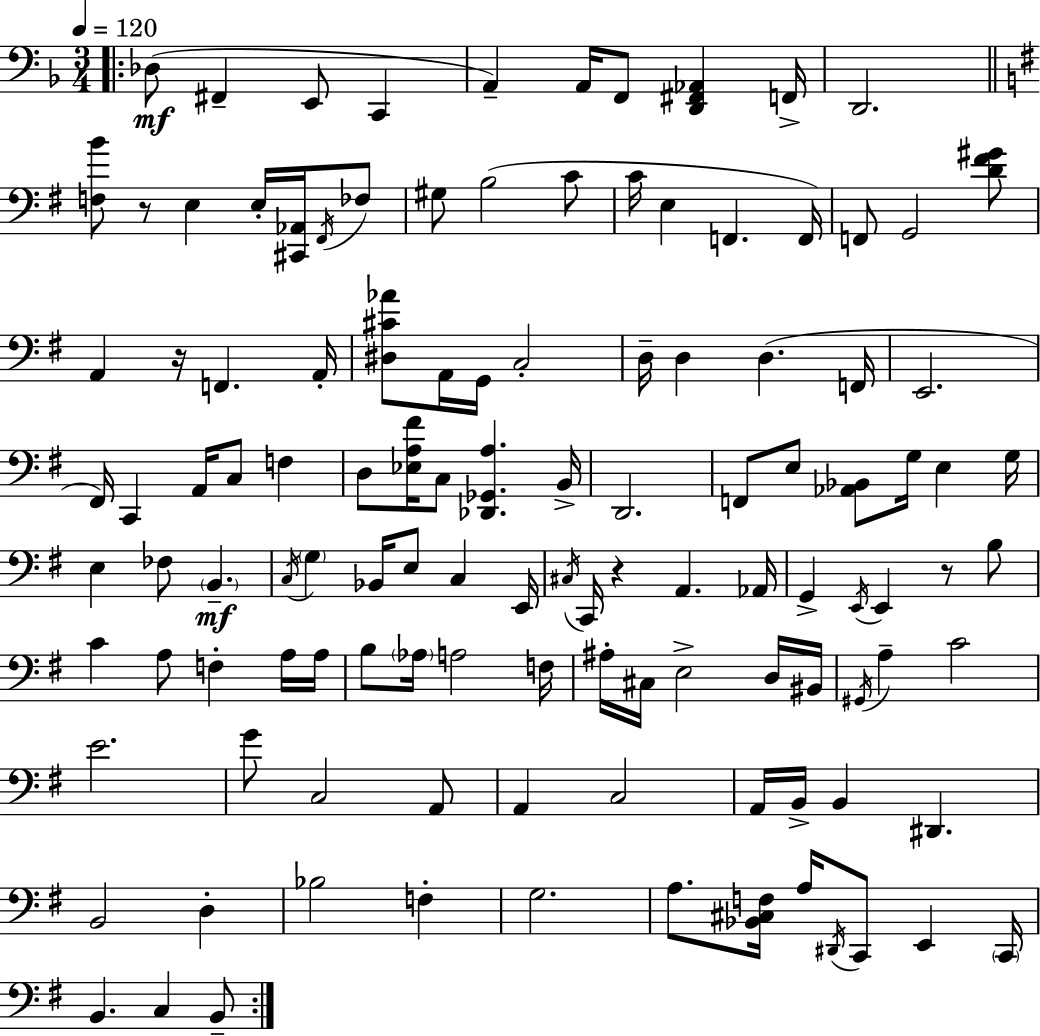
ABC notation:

X:1
T:
M:3/4
L:1/8
Q:1/4=120
K:F clef=bass
|: (!mf!_D, !tenuto!^F,,2 E,, C,,2 | !tenuto!A,,2) A,,/2 F,, [D,,^F,,_A,,]2 !accent!=F,,/2 | D,,6 ||
K:G clef=bass
[=F,B] z E,2 .E,/2 [^C,,_A,,]/2 {/^F,,/2} _F, | ^G, (B,4 C | C/2 E,2 =F,,3 =F,,/2) | =F,, G,,4 [D^F^G] |
A,,2 z/2 =F,,3 .A,,/2 | [^D,^C_A] =A,,/2 G,,/2 .=C,4 | !tenuto!D,/2 D,2 (D,3 =F,,/2 | E,,6 |
F,,/2) C,,2 A,,/2 C, =F,2 | D, [_E,A,F]/2 C, [_D,,_G,,A,]3 !accent!B,,/2 | D,,6 | =F,, E, [_A,,_B,,] G,/2 E,2 G,/2 |
E,2 _F, !mf!!tenuto!B,,3 | {/C,/2} G,2 _B,,/2 E, C,2 E,,/2 | {/^C,/2} =C,,/2 z2 A,,3 _A,,/2 | !accent!G,,2 {/E,,/2} E,,2 z B, |
C2 A, .=F,2 A,/2 A,/2 | B, _A,/2 =A,4 =F,/2 | .^A,/2 ^C,/2 !accent!E,4 D,/2 ^B,,/2 | {/^G,,/2} !tenuto!A,2 C4 |
E6 | G C,4 A,, | A,,2 C,4 | A,,/2 !accent!B,,/2 B,,2 ^D,,3 |
B,,4 .D,2 | _B,4 .=F,2 | G,6 | A,3/2 [_B,,^C,=F,]/2 A,/2 {/^D,,/2} =C,, E,,2 =C,,/2 |
B,,3 C,2 !tenuto!B,, :|